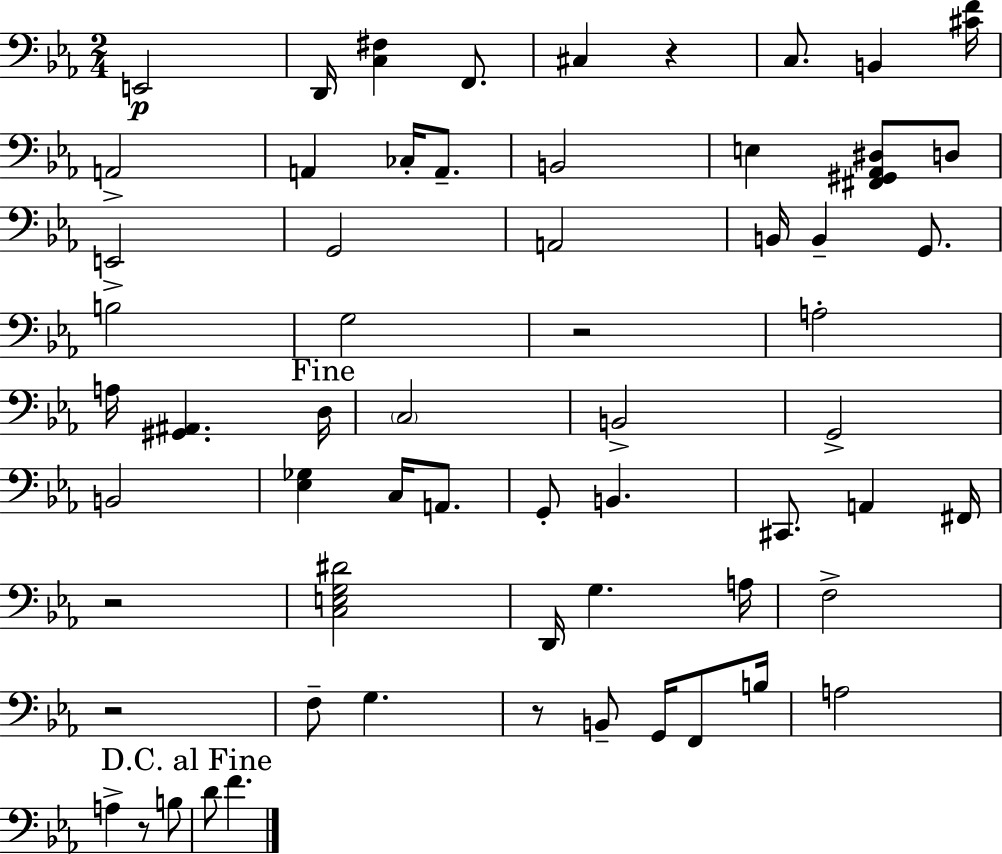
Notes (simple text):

E2/h D2/s [C3,F#3]/q F2/e. C#3/q R/q C3/e. B2/q [C#4,F4]/s A2/h A2/q Cb3/s A2/e. B2/h E3/q [F#2,G#2,Ab2,D#3]/e D3/e E2/h G2/h A2/h B2/s B2/q G2/e. B3/h G3/h R/h A3/h A3/s [G#2,A#2]/q. D3/s C3/h B2/h G2/h B2/h [Eb3,Gb3]/q C3/s A2/e. G2/e B2/q. C#2/e. A2/q F#2/s R/h [C3,E3,G3,D#4]/h D2/s G3/q. A3/s F3/h R/h F3/e G3/q. R/e B2/e G2/s F2/e B3/s A3/h A3/q R/e B3/e D4/e F4/q.